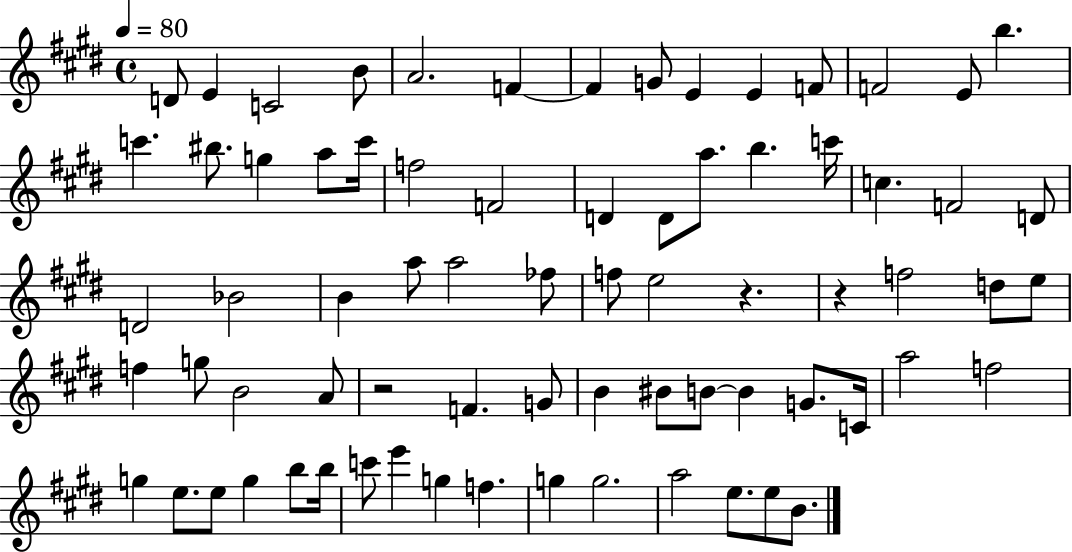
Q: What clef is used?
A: treble